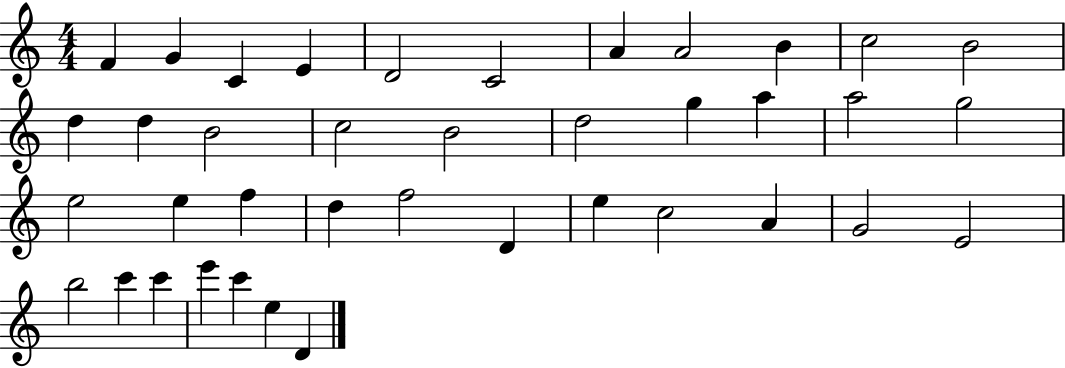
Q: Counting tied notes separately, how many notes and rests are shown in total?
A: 39